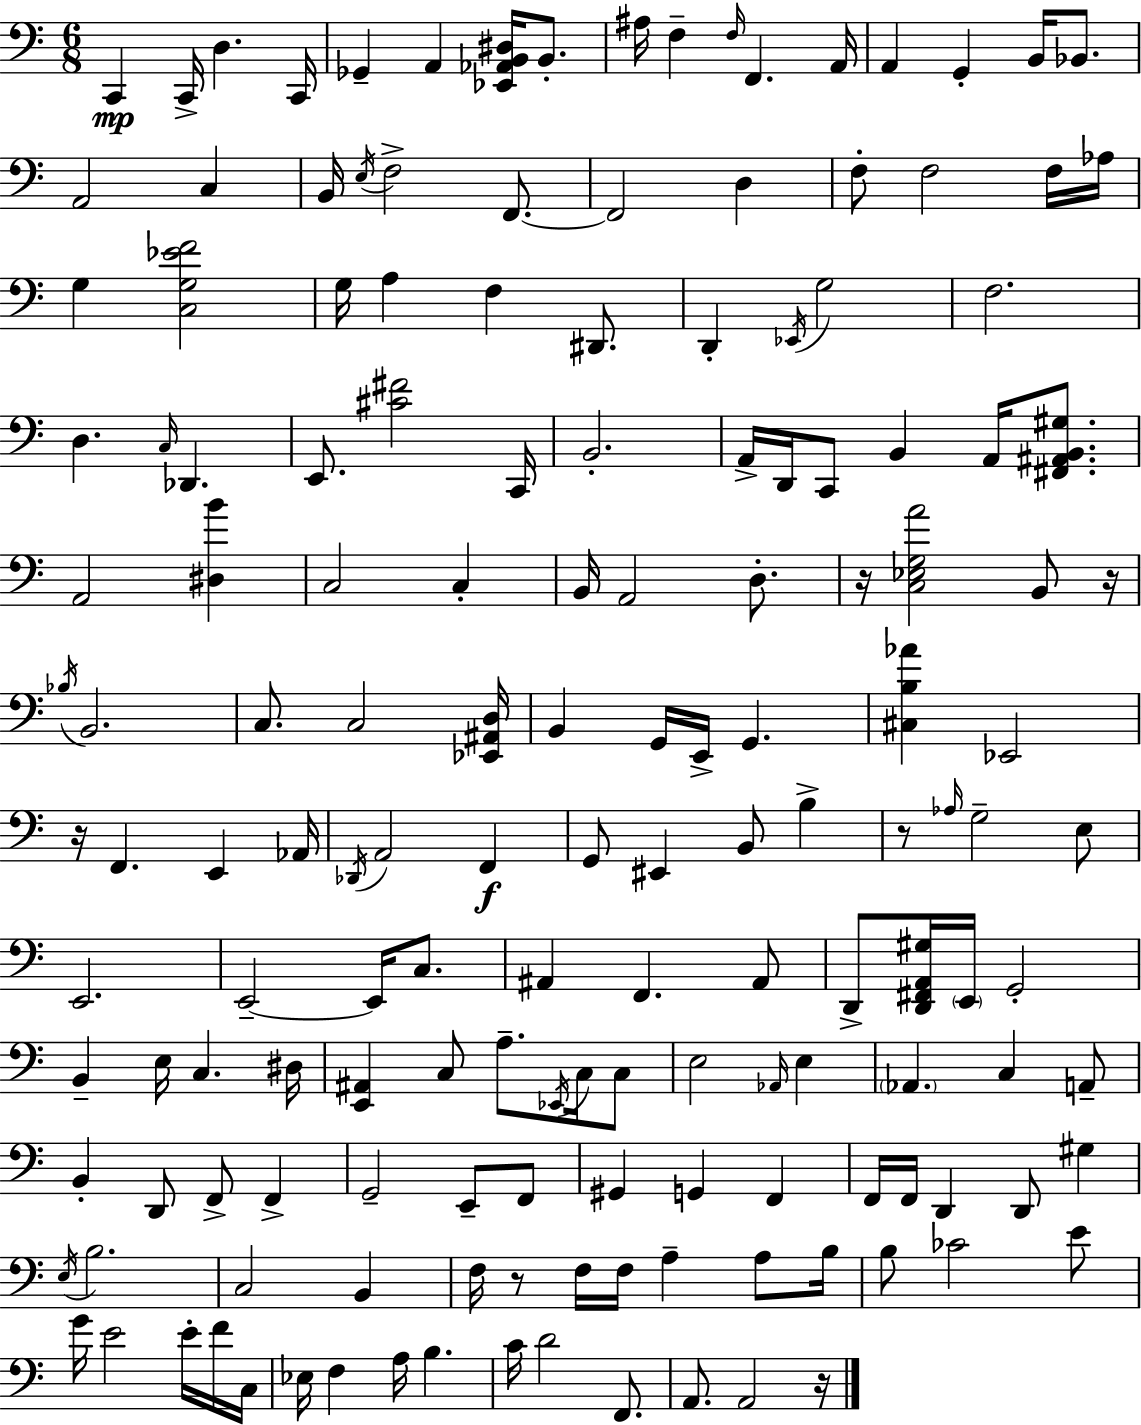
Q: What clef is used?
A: bass